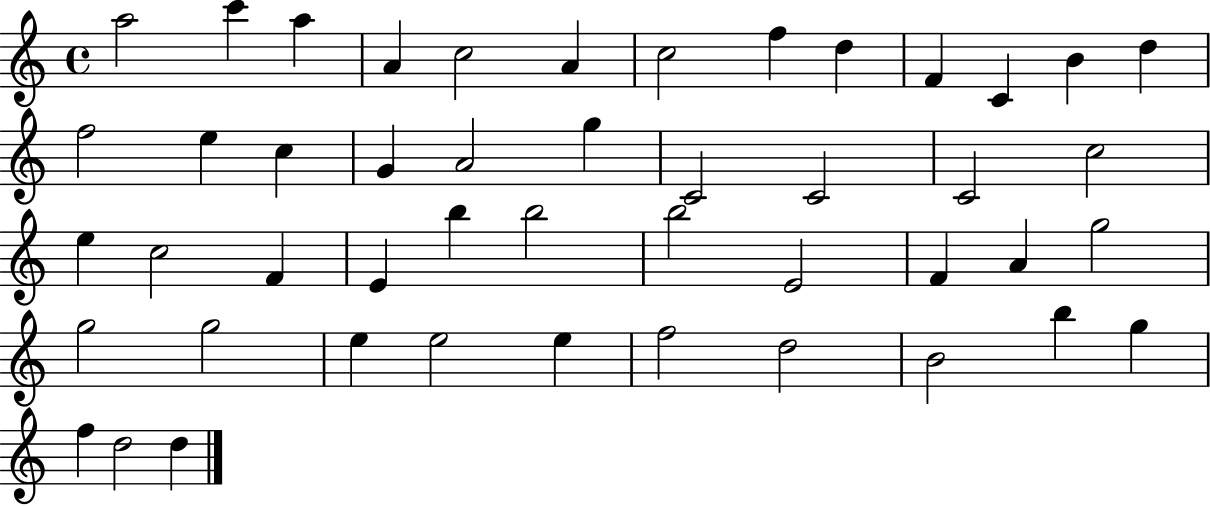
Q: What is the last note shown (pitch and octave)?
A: D5